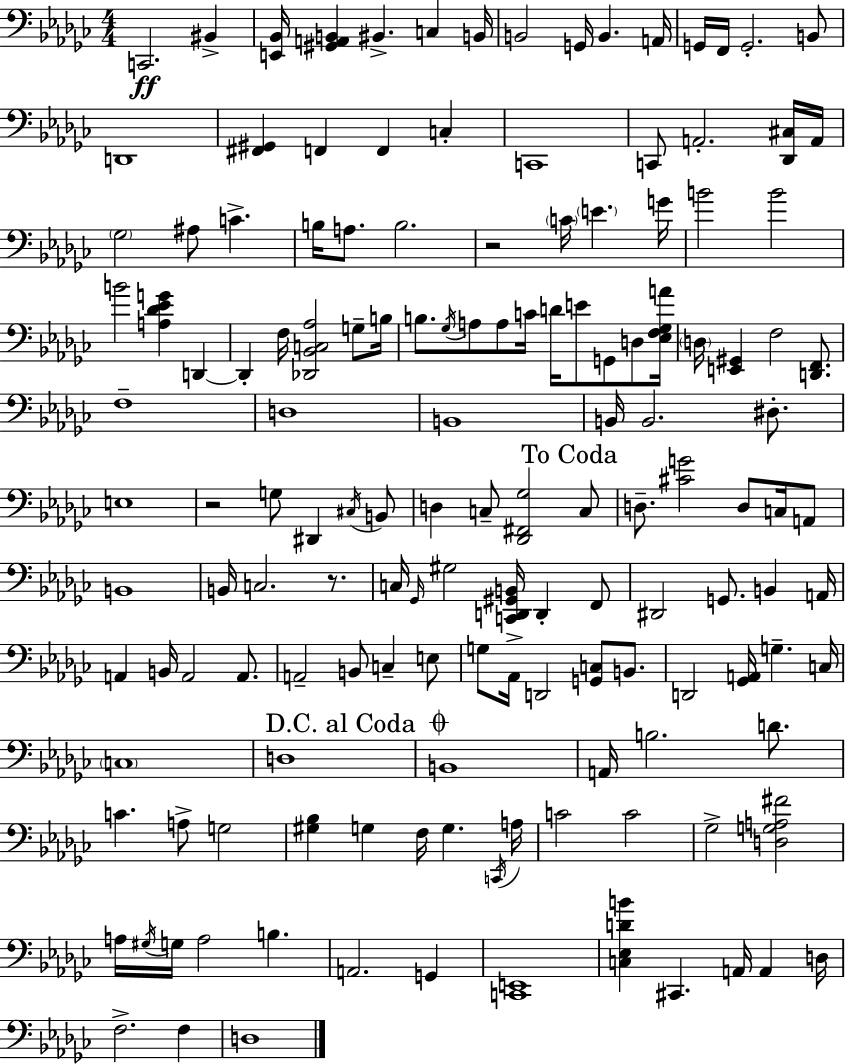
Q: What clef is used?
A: bass